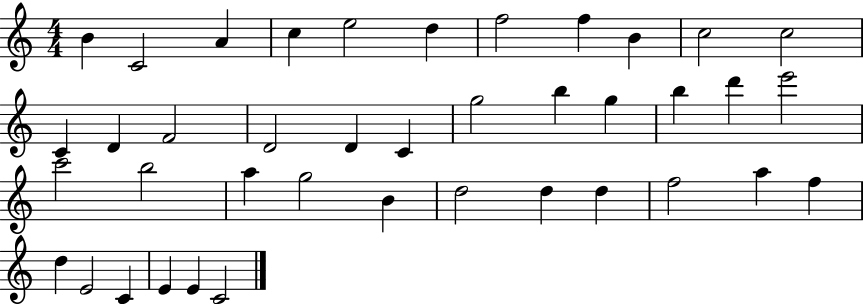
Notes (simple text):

B4/q C4/h A4/q C5/q E5/h D5/q F5/h F5/q B4/q C5/h C5/h C4/q D4/q F4/h D4/h D4/q C4/q G5/h B5/q G5/q B5/q D6/q E6/h C6/h B5/h A5/q G5/h B4/q D5/h D5/q D5/q F5/h A5/q F5/q D5/q E4/h C4/q E4/q E4/q C4/h